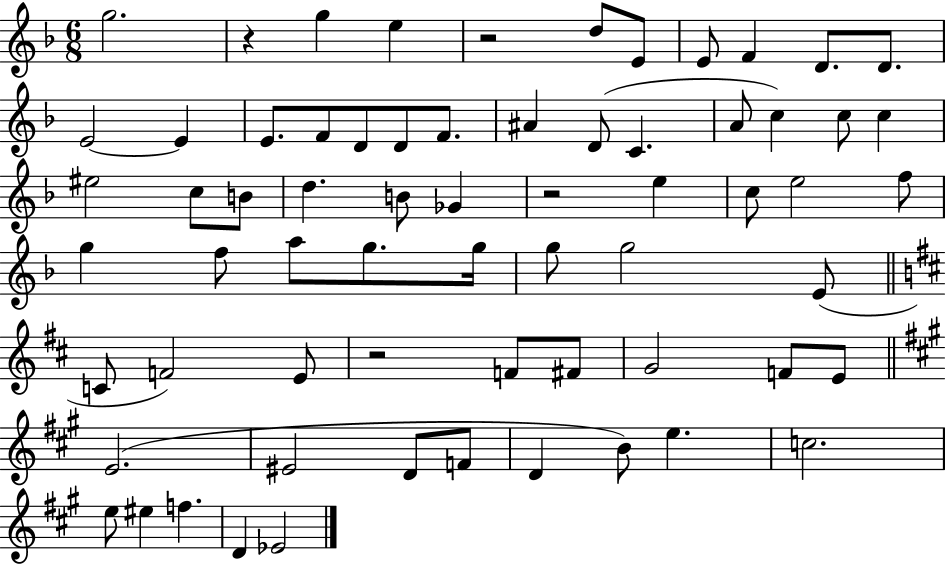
{
  \clef treble
  \numericTimeSignature
  \time 6/8
  \key f \major
  g''2. | r4 g''4 e''4 | r2 d''8 e'8 | e'8 f'4 d'8. d'8. | \break e'2~ e'4 | e'8. f'8 d'8 d'8 f'8. | ais'4 d'8( c'4. | a'8 c''4) c''8 c''4 | \break eis''2 c''8 b'8 | d''4. b'8 ges'4 | r2 e''4 | c''8 e''2 f''8 | \break g''4 f''8 a''8 g''8. g''16 | g''8 g''2 e'8( | \bar "||" \break \key d \major c'8 f'2) e'8 | r2 f'8 fis'8 | g'2 f'8 e'8 | \bar "||" \break \key a \major e'2.( | eis'2 d'8 f'8 | d'4 b'8) e''4. | c''2. | \break e''8 eis''4 f''4. | d'4 ees'2 | \bar "|."
}